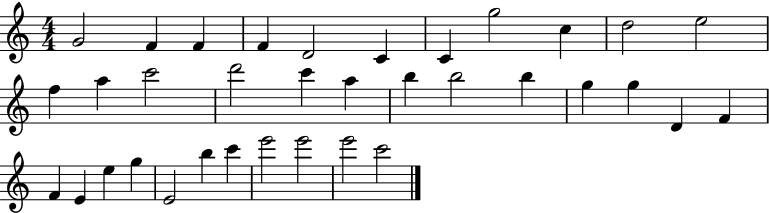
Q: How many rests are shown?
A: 0